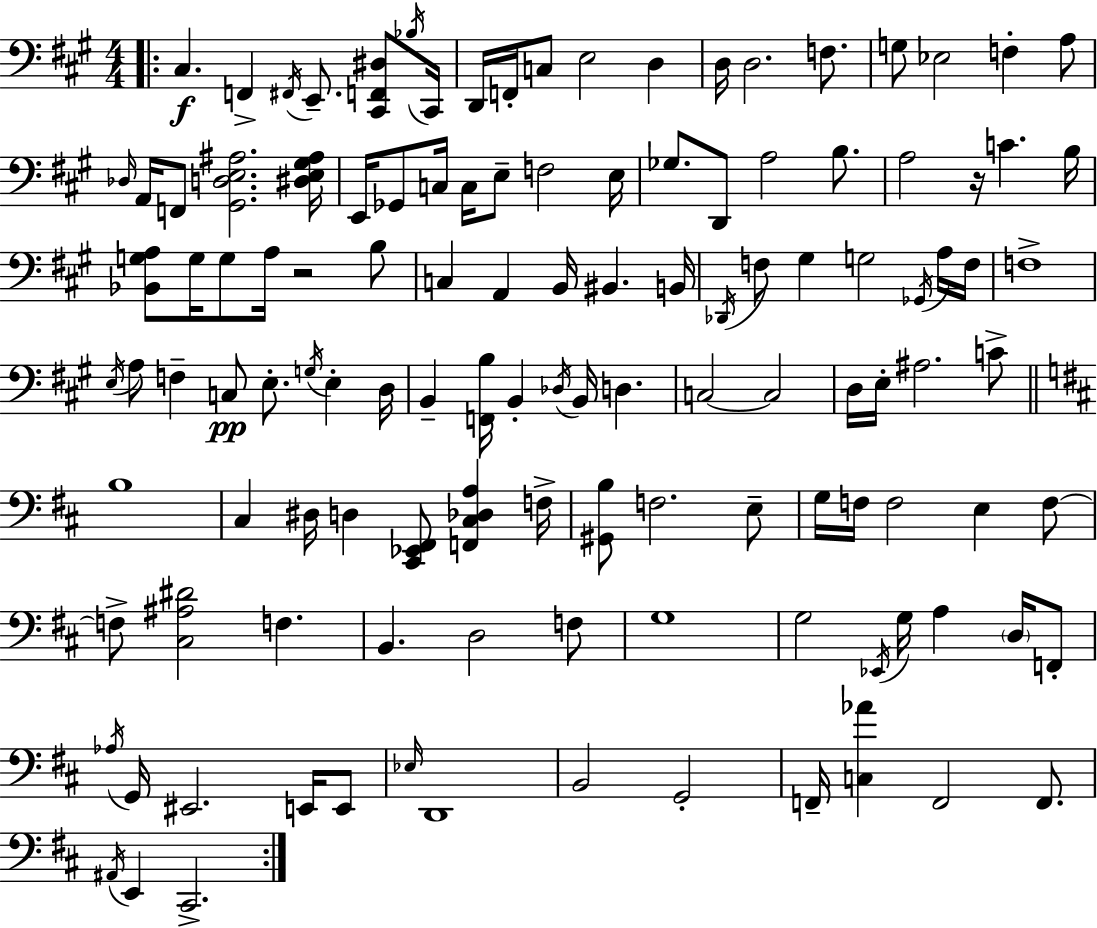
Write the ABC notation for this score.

X:1
T:
M:4/4
L:1/8
K:A clef=bass
|: !f!C,3 !accent!=F,,2 {/^F,,/2} !tenuto!E,,3/2 [C,,=F,,^D,] {/_B,/2} C,,/2 | D,,/2 .=F,,/2 =C, E,4 D,2 | D,/2 D,6 =F,3/2 | =G, _E,4 .=F,2 A, |
{_D,/2} A,,/2 =F,, [G,,=D,E,^A,]6 [^D,E,G,^A,]/2 | E,,/2 _G,, =C,/2 =C,/2 !tenuto!E, =F,4 E,/2 | _G,3/2 D,, A,4 B,3/2 | A,4 z/2 =C3 B,/2 |
[_B,,=G,A,] =G,/2 =G, A,/2 z4 =B, | =C,2 A,,2 B,,/2 ^B,,3 =B,,/2 | {/_D,,/2} =F, G,2 =G,4 {/_G,,/2} A,/2 =F,/2 | !accent!=F,8 |
{/E,/2} A, !tenuto!=F,2 !pp!=C, .E,3/2 {/=G,/2} .E,2 D,/2 | !tenuto!B,,2 [=F,,B,]/2 .B,,2 {/_D,/2} B,,/2 =D,3 | =C,4- =C,4 | D,/2 .E,/2 ^A,6 !accent!=C ||
K:D clef=bass
B,8 | C,2 ^D,/2 =D,2 [C,,_E,,F,,] [=F,,C,_D,A,]2 !accent!=F,/2 | [^G,,B,] =F,6 !tenuto!E, | G,/2 =F,/2 =F,4 E,2 =F,- |
!accent!=F, [C,^A,^D]4 =F,3 | B,,3 D,4 =F, | G,8 | G,4 {/_E,,/2} G,/2 A,2 D,/2 .=F,, |
{/_A,/2} G,,/2 ^E,,6 =E,,/2 =E,, | {_E,/2} D,,8 | B,,4 .G,,4 | !tenuto!=F,,/2 [=C,_A]2 =F,,4 =F,,3/2 |
{/^A,,/2} E,,2 !accent!C,,6 :|